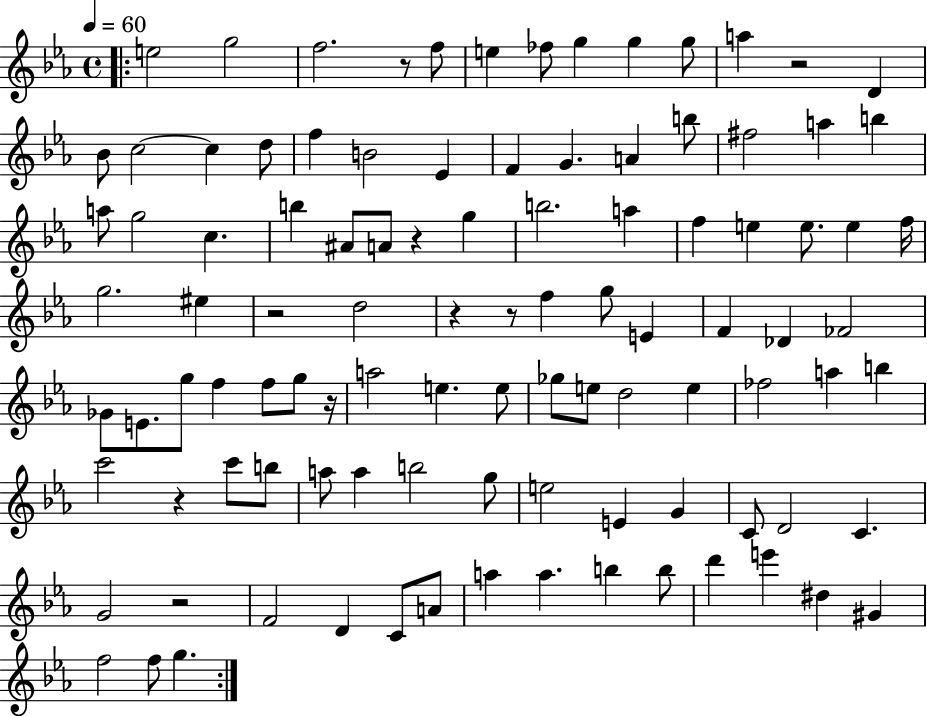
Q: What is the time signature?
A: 4/4